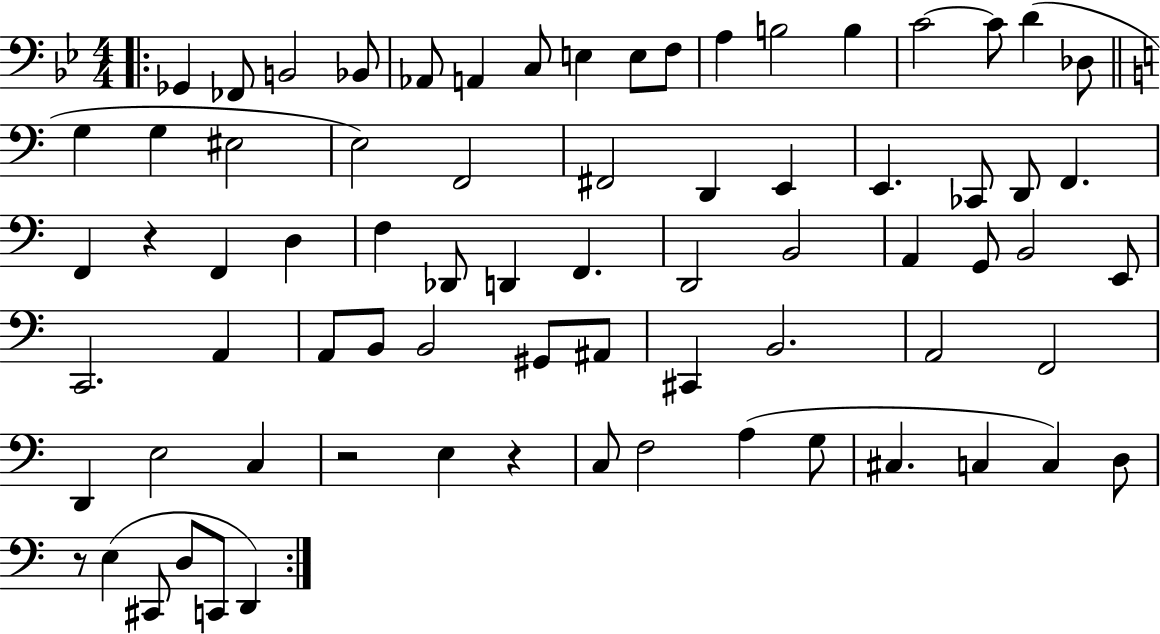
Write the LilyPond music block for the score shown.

{
  \clef bass
  \numericTimeSignature
  \time 4/4
  \key bes \major
  \repeat volta 2 { \bar ".|:" ges,4 fes,8 b,2 bes,8 | aes,8 a,4 c8 e4 e8 f8 | a4 b2 b4 | c'2~ c'8 d'4( des8 | \break \bar "||" \break \key a \minor g4 g4 eis2 | e2) f,2 | fis,2 d,4 e,4 | e,4. ces,8 d,8 f,4. | \break f,4 r4 f,4 d4 | f4 des,8 d,4 f,4. | d,2 b,2 | a,4 g,8 b,2 e,8 | \break c,2. a,4 | a,8 b,8 b,2 gis,8 ais,8 | cis,4 b,2. | a,2 f,2 | \break d,4 e2 c4 | r2 e4 r4 | c8 f2 a4( g8 | cis4. c4 c4) d8 | \break r8 e4( cis,8 d8 c,8 d,4) | }
}